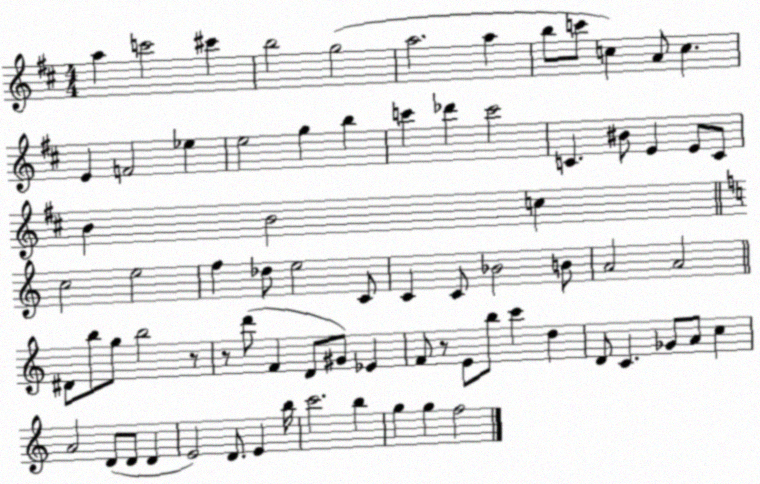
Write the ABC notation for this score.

X:1
T:
M:4/4
L:1/8
K:D
a2 =c'4 ^c'2 | b4 (g4 | a6 a2 | b =c' =c2) A =c3 |
E2 =F4 _e2 | e4 g2 b2 | =c'2 _d'2 =c'4 | =C3 ^B E2 E =C |
B2 B4 =c2 ||
K:Am
c4 e4 | f2 _d e4 C | C2 C _B4 =B | A4 A4 ||
K:Am
^D b g b4 z | z (d' F2 D ^G) _E2 | F z E b c'2 d2 | D C3 _G A c2 |
A4 (D D D2 | E4) D3/2 E2 b/2 | c'6 b2 | g2 g2 f4 |]